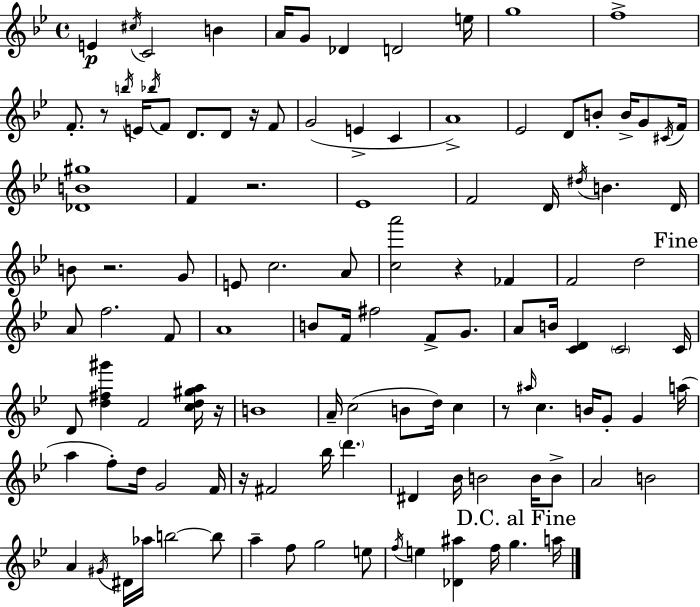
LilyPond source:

{
  \clef treble
  \time 4/4
  \defaultTimeSignature
  \key g \minor
  e'4\p \acciaccatura { cis''16 } c'2 b'4 | a'16 g'8 des'4 d'2 e''16 | g''1 | f''1-> | \break f'8.-. r8 \acciaccatura { b''16 } e'16 \acciaccatura { bes''16 } f'8 d'8. d'8 r16 f'8 | g'2( e'4-> c'4 | a'1->) | ees'2 d'8 b'8-. b'16-> g'8 \acciaccatura { cis'16 } f'16 | \break <des' b' gis''>1 | f'4 r2. | ees'1 | f'2 d'16 \acciaccatura { dis''16 } b'4. d'16 | \break b'8 r2. g'8 | e'8 c''2. a'8 | <c'' a'''>2 r4 fes'4 | f'2 d''2 | \break \once \override Score.RehearsalMark.break-visibility = #begin-of-line-invisible \once \override Score.RehearsalMark.self-alignment-X = #RIGHT \mark "Fine" a'8 f''2. f'8 | a'1 | b'8 f'16 fis''2 f'8-> g'8. | a'8 b'16 <c' d'>4 \parenthesize c'2 c'16 | \break d'8 <d'' fis'' gis'''>4 f'2 <c'' d'' gis'' a''>16 r16 | b'1 | a'16-- c''2( b'8 d''16) c''4 | r8 \grace { ais''16 } c''4. b'16 g'8-. g'4 a''16( | \break a''4 f''8-.) d''16 g'2 f'16 | r16 fis'2 bes''16 \parenthesize d'''4. | dis'4 bes'16 b'2 b'16 b'8-> | a'2 b'2 | \break a'4 \acciaccatura { gis'16 } dis'16 aes''16 b''2~ b''8 | a''4-- f''8 g''2 e''8 | \acciaccatura { f''16 } e''4 <des' ais''>4 f''16 g''4. a''16 | \once \override Score.RehearsalMark.break-visibility = #begin-of-line-invisible \once \override Score.RehearsalMark.self-alignment-X = #RIGHT \mark "D.C. al Fine" \bar "|."
}